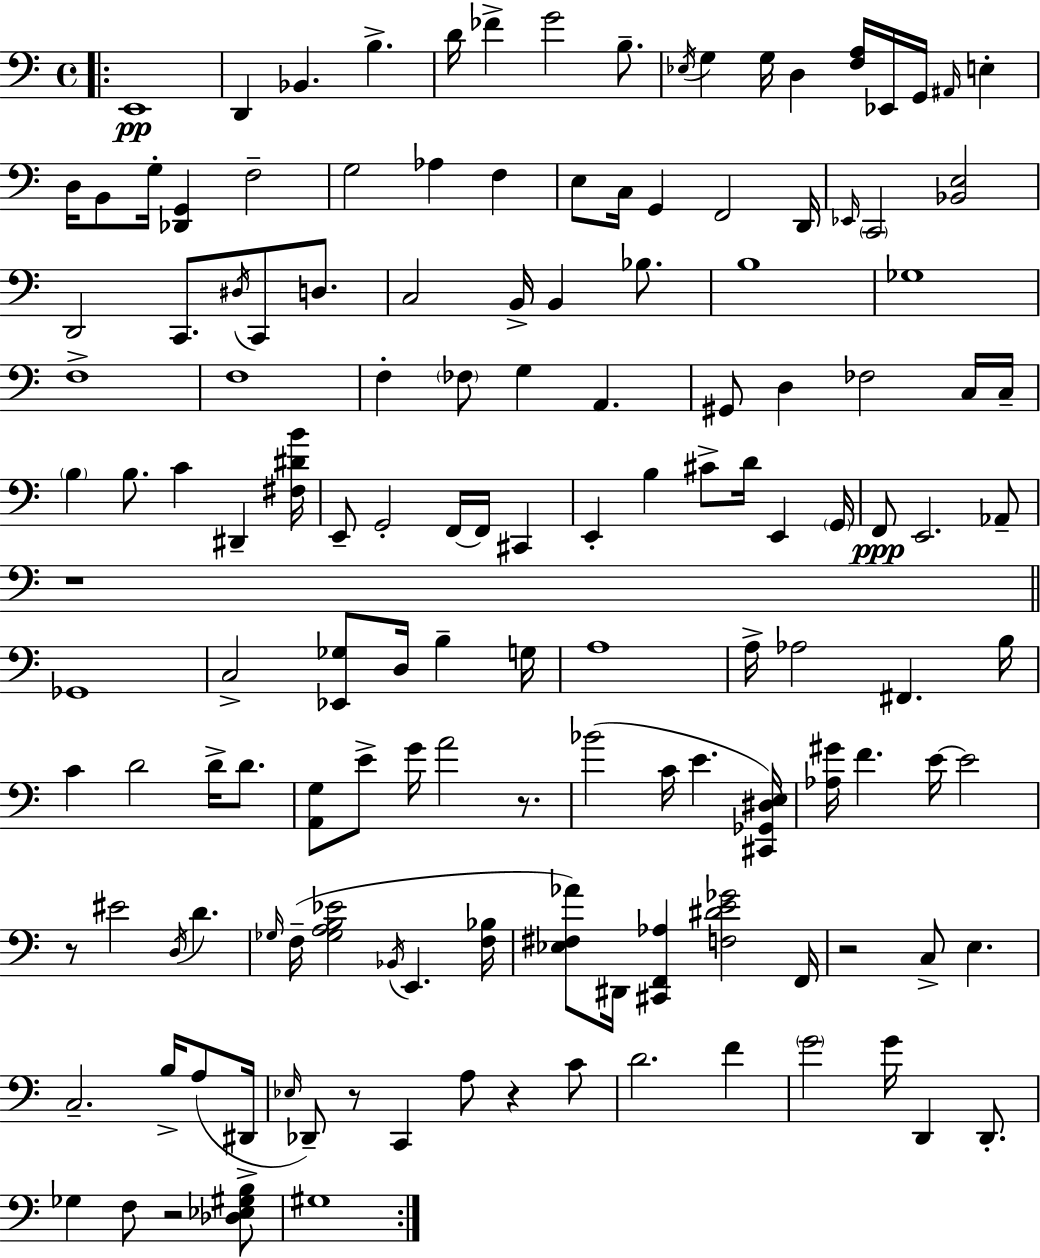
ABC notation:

X:1
T:
M:C
L:1/8
K:C clef=bass
|: !pp!E,,8 | D,,2 _B,,3 !accent!=B,3 | D/2 !accent!_F2 G4 !tenuto!B,3/2 | {/_E,/2} G,2 G,/2 D,2 [F,A,]/2 _E,,/2 G,,/2 {^A,,/2} .=E,2 |
D,/2 B,, .G,/2 [_D,,G,,]2 !tenuto!F,4 | G,4 _A,2 F,2 | E, C,/2 G,,2 F,,4 D,,/2 | {_E,,/2} C,,4 [_B,,=E,]4 |
D,,4 C,,3/2 {/^D,/2} C,, =D,3/2 | C,4 !accent!B,,/2 B,,2 _B,3/2 | B,8 | _G,8 |
!accent!F,8 | F,8 | .F,2 _F, G,2 A,,3 | ^G,, D,2 _F,4 C,/2 !tenuto!C,/2 |
B,2 B,3/2 C2 !tenuto!^D,,2 [^F,^DB]/2 | !tenuto!E,, .G,,4 F,,/2- F,,/2 ^C,,2 | .E,,2 B,2 !accent!^C D/2 E,,2 G,,/2 | !ppp!F,, E,,6 !tenuto!_A,, |
z8 ||
K:C clef=bass
_G,,8 | !accent!C,4 [_E,,_G,] D,/2 !tenuto!B,2 =G,/2 | A,8 | !accent!A,/2 _A,4 ^F,,3 B,/2 |
C2 D4 !accent!D/2 D3/2 | [A,,G,] !accent!E G/2 A4 z3/2 | (_B4 C/2 E3 [^C,,_G,,^D,E,]/2) | [_A,^G]/2 F3 E/2- E4 |
z ^E4 {/D,/2} D3 | {_G,/2} (!tenuto!F,/2 [_G,A,B,_E]4 {/_B,,/2} =E,,3 [F,_B,]/2 | [_E,^F,_A]) ^D,,/2 [^C,,=F,,_A,]2 [=F,^D=E_G]4 =F,,/2 | z4 !accent!C, E,3 |
!tenuto!C,6 !accent!B,/2 (A, !accent!^D,,/2 | {_E,/2} !tenuto!_D,,) z C,,2 A, z2 C | D6 F2 | G4 G/2 D,,2 .D,,3/2 |
_G,2 F, z4 [_D,_E,^G,B,] | ^G,8 :|